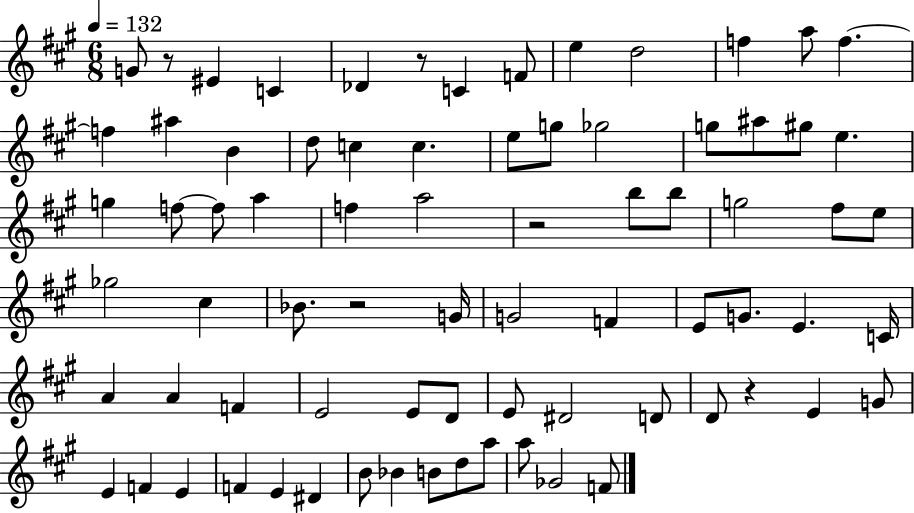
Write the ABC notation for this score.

X:1
T:
M:6/8
L:1/8
Q:1/4=132
K:A
=G z ^E2 =C2 | _D2 z =C2 =F | e2 d4 | =f2 a =f3- |
=f2 ^a2 B2 | d =c2 =c3 | e =g _g4 | =g ^a ^g e3 |
=g2 =f- =f a2 | =f2 a4 | z4 b b | =g4 f e |
_g4 c2 | _B3/2 z4 =G/2 | =G4 =F2 | E =G3/2 E3 =C/2 |
A2 A2 =F2 | E4 E D | E ^D4 =D | D z2 E2 =G |
E2 =F2 E2 | =F2 E2 ^D2 | B _B2 =B d a | a _G4 =F |]